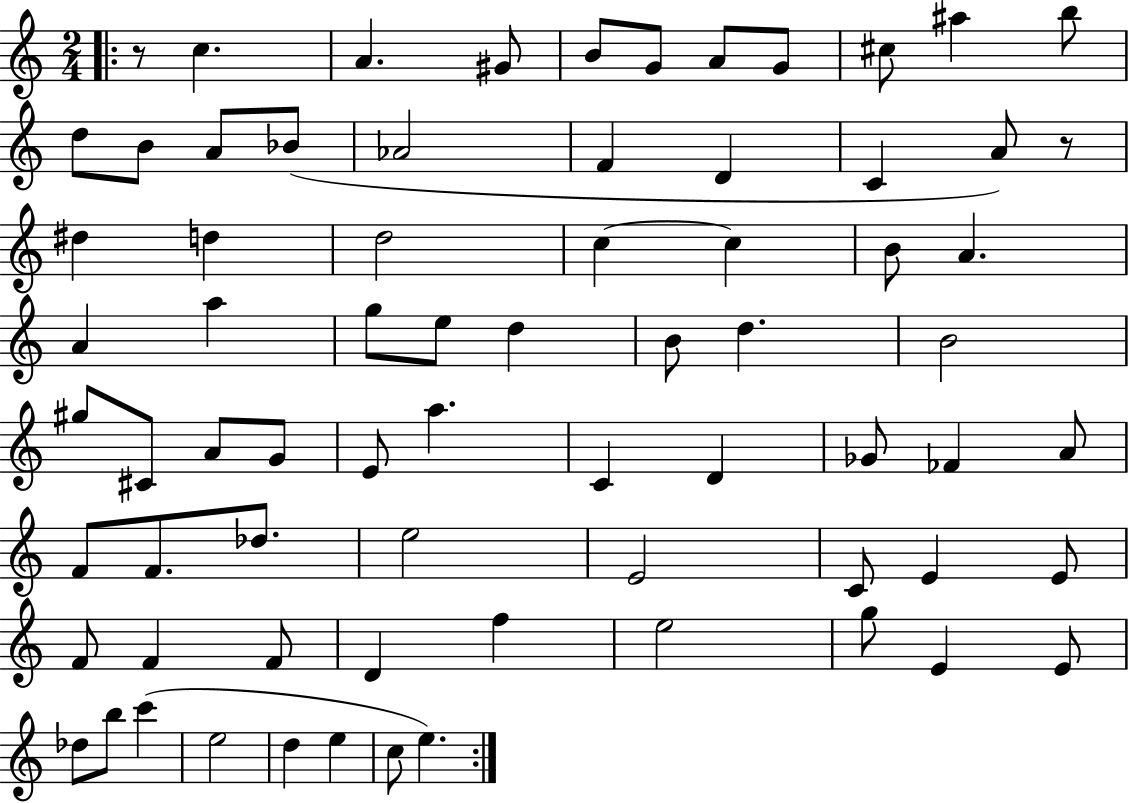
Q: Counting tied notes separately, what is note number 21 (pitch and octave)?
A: D5